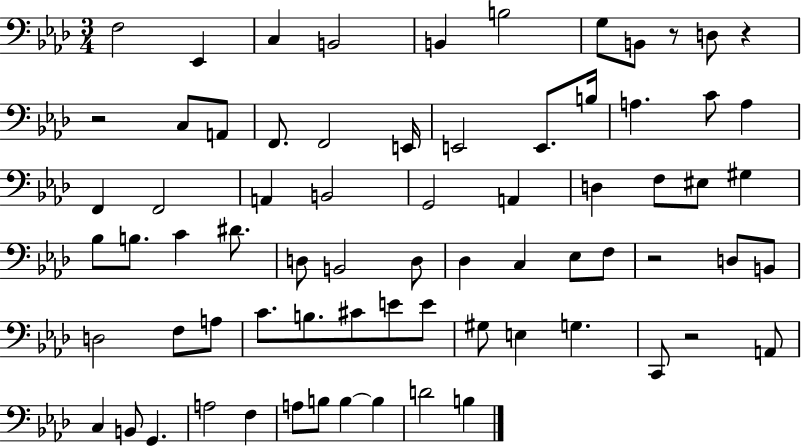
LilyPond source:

{
  \clef bass
  \numericTimeSignature
  \time 3/4
  \key aes \major
  f2 ees,4 | c4 b,2 | b,4 b2 | g8 b,8 r8 d8 r4 | \break r2 c8 a,8 | f,8. f,2 e,16 | e,2 e,8. b16 | a4. c'8 a4 | \break f,4 f,2 | a,4 b,2 | g,2 a,4 | d4 f8 eis8 gis4 | \break bes8 b8. c'4 dis'8. | d8 b,2 d8 | des4 c4 ees8 f8 | r2 d8 b,8 | \break d2 f8 a8 | c'8. b8. cis'8 e'8 e'8 | gis8 e4 g4. | c,8 r2 a,8 | \break c4 b,8 g,4. | a2 f4 | a8 b8 b4~ b4 | d'2 b4 | \break \bar "|."
}